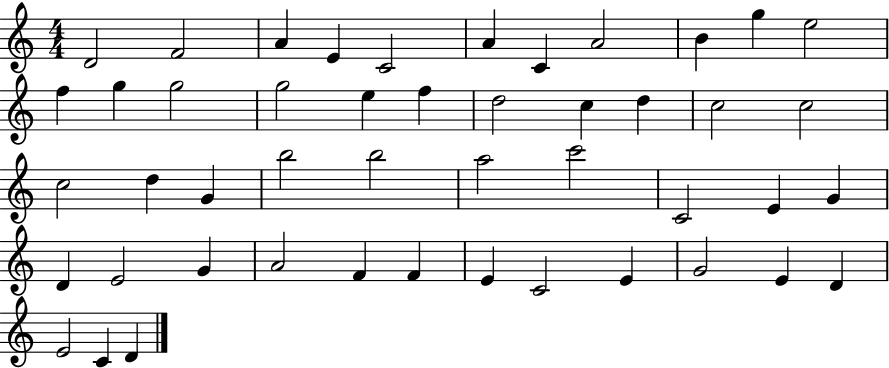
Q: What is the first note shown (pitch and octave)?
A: D4